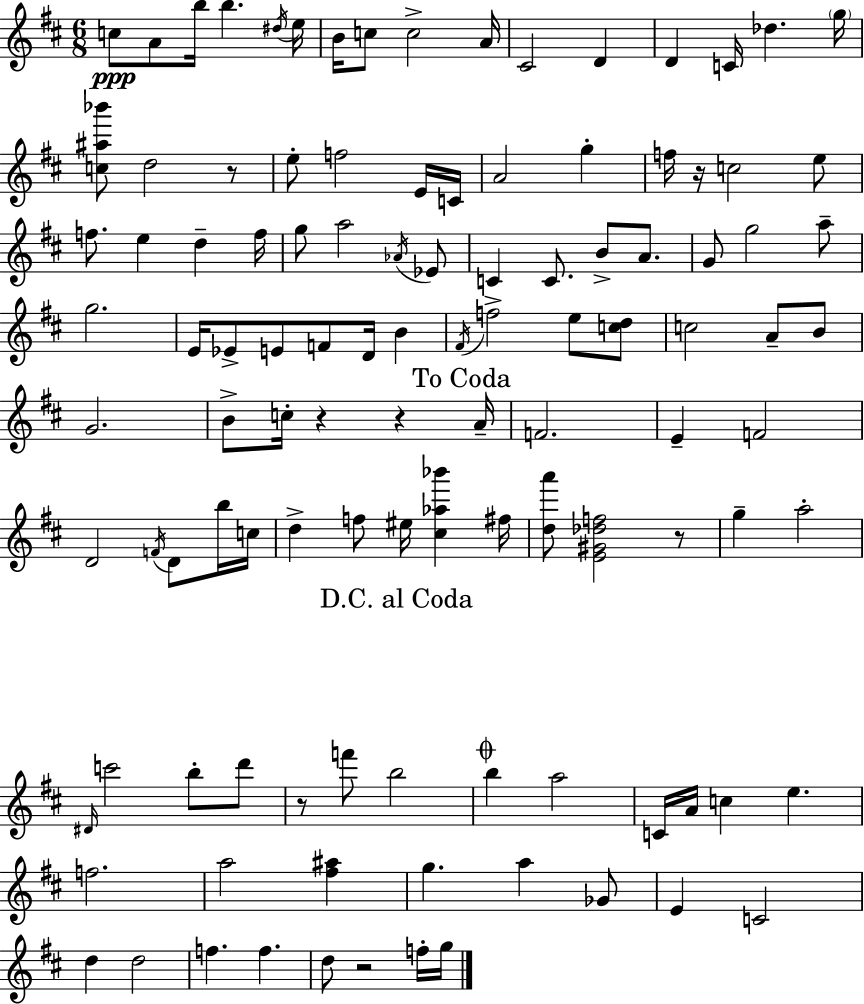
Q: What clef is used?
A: treble